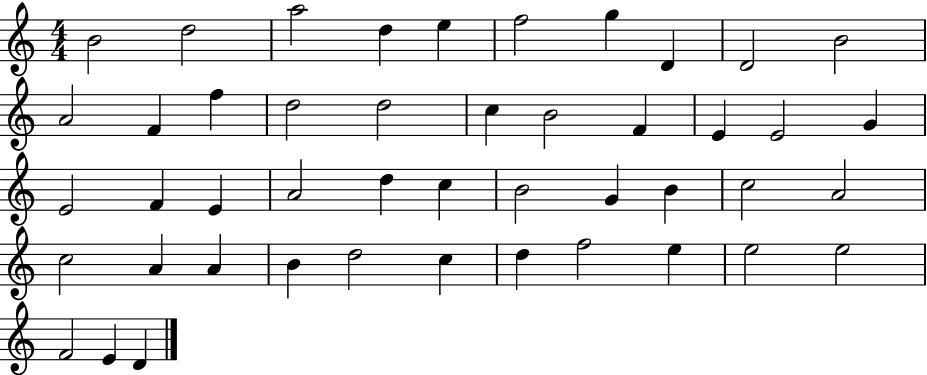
X:1
T:
M:4/4
L:1/8
K:C
B4 d4 | a4 d2 e2 | f4 g2 D2 | D4 B4 |
A4 F2 f2 | d4 d4 | c2 B4 F2 | E2 E4 G2 |
E4 F2 E2 | A4 d2 c2 | B4 G2 B2 | c4 A4 |
c4 A2 A2 | B2 d4 c2 | d2 f4 e2 | e4 e4 |
F4 E2 D2 |]